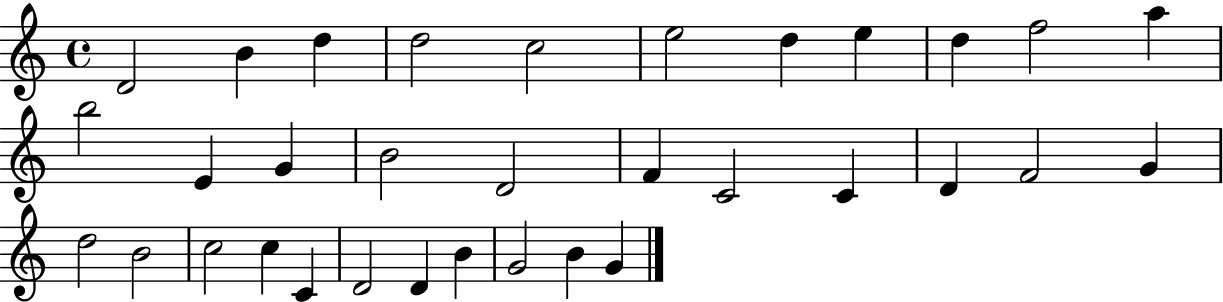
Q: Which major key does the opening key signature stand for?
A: C major